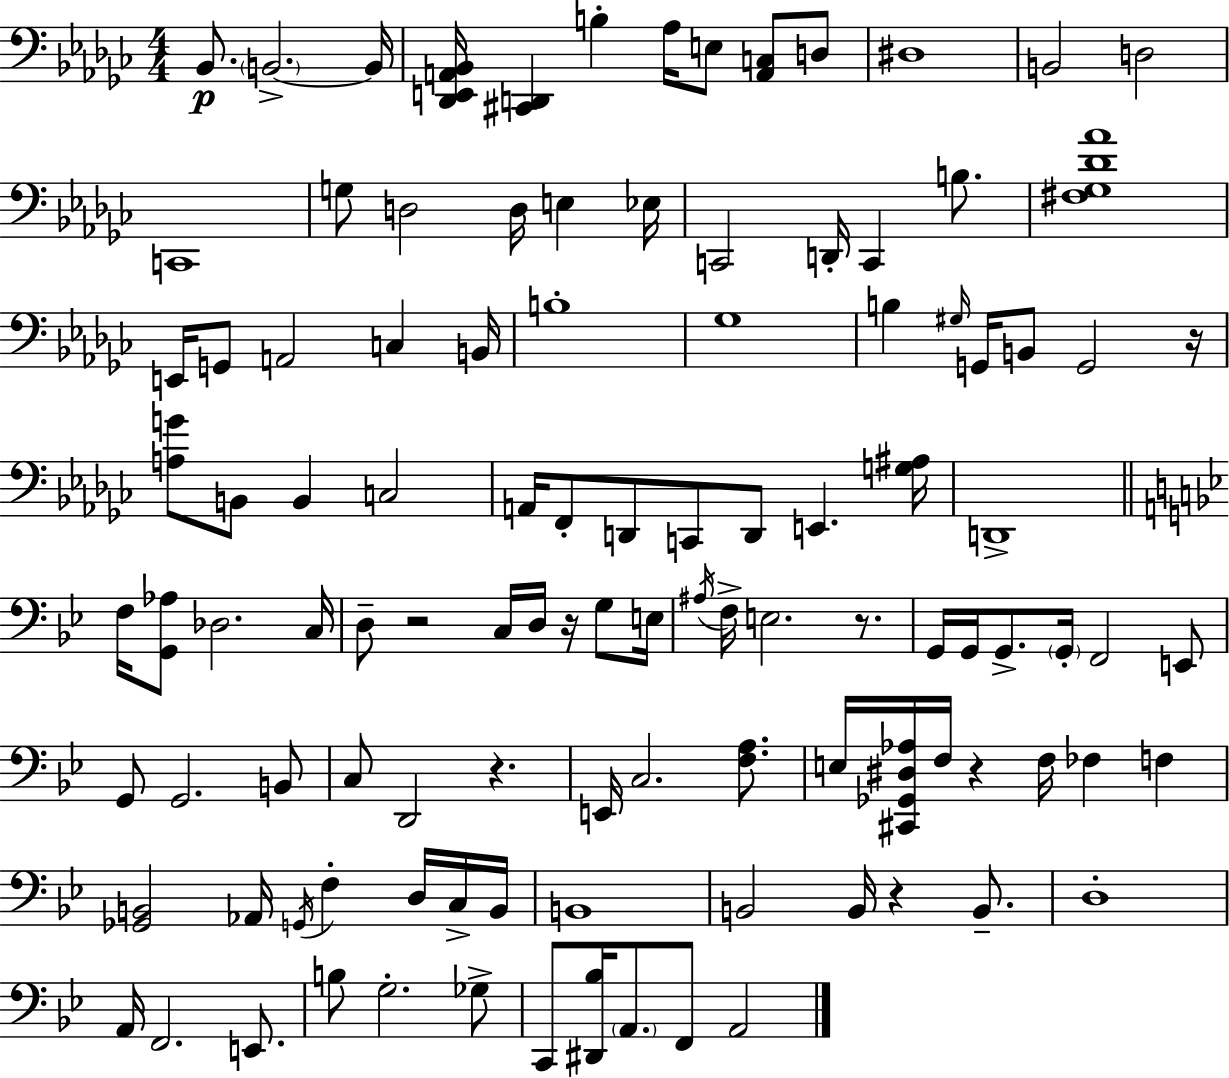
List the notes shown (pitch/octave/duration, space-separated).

Bb2/e. B2/h. B2/s [Db2,E2,A2,Bb2]/s [C#2,D2]/q B3/q Ab3/s E3/e [A2,C3]/e D3/e D#3/w B2/h D3/h C2/w G3/e D3/h D3/s E3/q Eb3/s C2/h D2/s C2/q B3/e. [F#3,Gb3,Db4,Ab4]/w E2/s G2/e A2/h C3/q B2/s B3/w Gb3/w B3/q {G#3/s} G2/s B2/e G2/h R/s [A3,G4]/e B2/e B2/q C3/h A2/s F2/e D2/e C2/e D2/e E2/q. [G3,A#3]/s D2/w F3/s [G2,Ab3]/e Db3/h. C3/s D3/e R/h C3/s D3/s R/s G3/e E3/s {A#3/s} F3/s E3/h. R/e. G2/s G2/s G2/e. G2/s F2/h E2/e G2/e G2/h. B2/e C3/e D2/h R/q. E2/s C3/h. [F3,A3]/e. E3/s [C#2,Gb2,D#3,Ab3]/s F3/s R/q F3/s Fb3/q F3/q [Gb2,B2]/h Ab2/s {G2/s} F3/q D3/s C3/s B2/s B2/w B2/h B2/s R/q B2/e. D3/w A2/s F2/h. E2/e. B3/e G3/h. Gb3/e C2/e [D#2,Bb3]/s A2/e. F2/e A2/h